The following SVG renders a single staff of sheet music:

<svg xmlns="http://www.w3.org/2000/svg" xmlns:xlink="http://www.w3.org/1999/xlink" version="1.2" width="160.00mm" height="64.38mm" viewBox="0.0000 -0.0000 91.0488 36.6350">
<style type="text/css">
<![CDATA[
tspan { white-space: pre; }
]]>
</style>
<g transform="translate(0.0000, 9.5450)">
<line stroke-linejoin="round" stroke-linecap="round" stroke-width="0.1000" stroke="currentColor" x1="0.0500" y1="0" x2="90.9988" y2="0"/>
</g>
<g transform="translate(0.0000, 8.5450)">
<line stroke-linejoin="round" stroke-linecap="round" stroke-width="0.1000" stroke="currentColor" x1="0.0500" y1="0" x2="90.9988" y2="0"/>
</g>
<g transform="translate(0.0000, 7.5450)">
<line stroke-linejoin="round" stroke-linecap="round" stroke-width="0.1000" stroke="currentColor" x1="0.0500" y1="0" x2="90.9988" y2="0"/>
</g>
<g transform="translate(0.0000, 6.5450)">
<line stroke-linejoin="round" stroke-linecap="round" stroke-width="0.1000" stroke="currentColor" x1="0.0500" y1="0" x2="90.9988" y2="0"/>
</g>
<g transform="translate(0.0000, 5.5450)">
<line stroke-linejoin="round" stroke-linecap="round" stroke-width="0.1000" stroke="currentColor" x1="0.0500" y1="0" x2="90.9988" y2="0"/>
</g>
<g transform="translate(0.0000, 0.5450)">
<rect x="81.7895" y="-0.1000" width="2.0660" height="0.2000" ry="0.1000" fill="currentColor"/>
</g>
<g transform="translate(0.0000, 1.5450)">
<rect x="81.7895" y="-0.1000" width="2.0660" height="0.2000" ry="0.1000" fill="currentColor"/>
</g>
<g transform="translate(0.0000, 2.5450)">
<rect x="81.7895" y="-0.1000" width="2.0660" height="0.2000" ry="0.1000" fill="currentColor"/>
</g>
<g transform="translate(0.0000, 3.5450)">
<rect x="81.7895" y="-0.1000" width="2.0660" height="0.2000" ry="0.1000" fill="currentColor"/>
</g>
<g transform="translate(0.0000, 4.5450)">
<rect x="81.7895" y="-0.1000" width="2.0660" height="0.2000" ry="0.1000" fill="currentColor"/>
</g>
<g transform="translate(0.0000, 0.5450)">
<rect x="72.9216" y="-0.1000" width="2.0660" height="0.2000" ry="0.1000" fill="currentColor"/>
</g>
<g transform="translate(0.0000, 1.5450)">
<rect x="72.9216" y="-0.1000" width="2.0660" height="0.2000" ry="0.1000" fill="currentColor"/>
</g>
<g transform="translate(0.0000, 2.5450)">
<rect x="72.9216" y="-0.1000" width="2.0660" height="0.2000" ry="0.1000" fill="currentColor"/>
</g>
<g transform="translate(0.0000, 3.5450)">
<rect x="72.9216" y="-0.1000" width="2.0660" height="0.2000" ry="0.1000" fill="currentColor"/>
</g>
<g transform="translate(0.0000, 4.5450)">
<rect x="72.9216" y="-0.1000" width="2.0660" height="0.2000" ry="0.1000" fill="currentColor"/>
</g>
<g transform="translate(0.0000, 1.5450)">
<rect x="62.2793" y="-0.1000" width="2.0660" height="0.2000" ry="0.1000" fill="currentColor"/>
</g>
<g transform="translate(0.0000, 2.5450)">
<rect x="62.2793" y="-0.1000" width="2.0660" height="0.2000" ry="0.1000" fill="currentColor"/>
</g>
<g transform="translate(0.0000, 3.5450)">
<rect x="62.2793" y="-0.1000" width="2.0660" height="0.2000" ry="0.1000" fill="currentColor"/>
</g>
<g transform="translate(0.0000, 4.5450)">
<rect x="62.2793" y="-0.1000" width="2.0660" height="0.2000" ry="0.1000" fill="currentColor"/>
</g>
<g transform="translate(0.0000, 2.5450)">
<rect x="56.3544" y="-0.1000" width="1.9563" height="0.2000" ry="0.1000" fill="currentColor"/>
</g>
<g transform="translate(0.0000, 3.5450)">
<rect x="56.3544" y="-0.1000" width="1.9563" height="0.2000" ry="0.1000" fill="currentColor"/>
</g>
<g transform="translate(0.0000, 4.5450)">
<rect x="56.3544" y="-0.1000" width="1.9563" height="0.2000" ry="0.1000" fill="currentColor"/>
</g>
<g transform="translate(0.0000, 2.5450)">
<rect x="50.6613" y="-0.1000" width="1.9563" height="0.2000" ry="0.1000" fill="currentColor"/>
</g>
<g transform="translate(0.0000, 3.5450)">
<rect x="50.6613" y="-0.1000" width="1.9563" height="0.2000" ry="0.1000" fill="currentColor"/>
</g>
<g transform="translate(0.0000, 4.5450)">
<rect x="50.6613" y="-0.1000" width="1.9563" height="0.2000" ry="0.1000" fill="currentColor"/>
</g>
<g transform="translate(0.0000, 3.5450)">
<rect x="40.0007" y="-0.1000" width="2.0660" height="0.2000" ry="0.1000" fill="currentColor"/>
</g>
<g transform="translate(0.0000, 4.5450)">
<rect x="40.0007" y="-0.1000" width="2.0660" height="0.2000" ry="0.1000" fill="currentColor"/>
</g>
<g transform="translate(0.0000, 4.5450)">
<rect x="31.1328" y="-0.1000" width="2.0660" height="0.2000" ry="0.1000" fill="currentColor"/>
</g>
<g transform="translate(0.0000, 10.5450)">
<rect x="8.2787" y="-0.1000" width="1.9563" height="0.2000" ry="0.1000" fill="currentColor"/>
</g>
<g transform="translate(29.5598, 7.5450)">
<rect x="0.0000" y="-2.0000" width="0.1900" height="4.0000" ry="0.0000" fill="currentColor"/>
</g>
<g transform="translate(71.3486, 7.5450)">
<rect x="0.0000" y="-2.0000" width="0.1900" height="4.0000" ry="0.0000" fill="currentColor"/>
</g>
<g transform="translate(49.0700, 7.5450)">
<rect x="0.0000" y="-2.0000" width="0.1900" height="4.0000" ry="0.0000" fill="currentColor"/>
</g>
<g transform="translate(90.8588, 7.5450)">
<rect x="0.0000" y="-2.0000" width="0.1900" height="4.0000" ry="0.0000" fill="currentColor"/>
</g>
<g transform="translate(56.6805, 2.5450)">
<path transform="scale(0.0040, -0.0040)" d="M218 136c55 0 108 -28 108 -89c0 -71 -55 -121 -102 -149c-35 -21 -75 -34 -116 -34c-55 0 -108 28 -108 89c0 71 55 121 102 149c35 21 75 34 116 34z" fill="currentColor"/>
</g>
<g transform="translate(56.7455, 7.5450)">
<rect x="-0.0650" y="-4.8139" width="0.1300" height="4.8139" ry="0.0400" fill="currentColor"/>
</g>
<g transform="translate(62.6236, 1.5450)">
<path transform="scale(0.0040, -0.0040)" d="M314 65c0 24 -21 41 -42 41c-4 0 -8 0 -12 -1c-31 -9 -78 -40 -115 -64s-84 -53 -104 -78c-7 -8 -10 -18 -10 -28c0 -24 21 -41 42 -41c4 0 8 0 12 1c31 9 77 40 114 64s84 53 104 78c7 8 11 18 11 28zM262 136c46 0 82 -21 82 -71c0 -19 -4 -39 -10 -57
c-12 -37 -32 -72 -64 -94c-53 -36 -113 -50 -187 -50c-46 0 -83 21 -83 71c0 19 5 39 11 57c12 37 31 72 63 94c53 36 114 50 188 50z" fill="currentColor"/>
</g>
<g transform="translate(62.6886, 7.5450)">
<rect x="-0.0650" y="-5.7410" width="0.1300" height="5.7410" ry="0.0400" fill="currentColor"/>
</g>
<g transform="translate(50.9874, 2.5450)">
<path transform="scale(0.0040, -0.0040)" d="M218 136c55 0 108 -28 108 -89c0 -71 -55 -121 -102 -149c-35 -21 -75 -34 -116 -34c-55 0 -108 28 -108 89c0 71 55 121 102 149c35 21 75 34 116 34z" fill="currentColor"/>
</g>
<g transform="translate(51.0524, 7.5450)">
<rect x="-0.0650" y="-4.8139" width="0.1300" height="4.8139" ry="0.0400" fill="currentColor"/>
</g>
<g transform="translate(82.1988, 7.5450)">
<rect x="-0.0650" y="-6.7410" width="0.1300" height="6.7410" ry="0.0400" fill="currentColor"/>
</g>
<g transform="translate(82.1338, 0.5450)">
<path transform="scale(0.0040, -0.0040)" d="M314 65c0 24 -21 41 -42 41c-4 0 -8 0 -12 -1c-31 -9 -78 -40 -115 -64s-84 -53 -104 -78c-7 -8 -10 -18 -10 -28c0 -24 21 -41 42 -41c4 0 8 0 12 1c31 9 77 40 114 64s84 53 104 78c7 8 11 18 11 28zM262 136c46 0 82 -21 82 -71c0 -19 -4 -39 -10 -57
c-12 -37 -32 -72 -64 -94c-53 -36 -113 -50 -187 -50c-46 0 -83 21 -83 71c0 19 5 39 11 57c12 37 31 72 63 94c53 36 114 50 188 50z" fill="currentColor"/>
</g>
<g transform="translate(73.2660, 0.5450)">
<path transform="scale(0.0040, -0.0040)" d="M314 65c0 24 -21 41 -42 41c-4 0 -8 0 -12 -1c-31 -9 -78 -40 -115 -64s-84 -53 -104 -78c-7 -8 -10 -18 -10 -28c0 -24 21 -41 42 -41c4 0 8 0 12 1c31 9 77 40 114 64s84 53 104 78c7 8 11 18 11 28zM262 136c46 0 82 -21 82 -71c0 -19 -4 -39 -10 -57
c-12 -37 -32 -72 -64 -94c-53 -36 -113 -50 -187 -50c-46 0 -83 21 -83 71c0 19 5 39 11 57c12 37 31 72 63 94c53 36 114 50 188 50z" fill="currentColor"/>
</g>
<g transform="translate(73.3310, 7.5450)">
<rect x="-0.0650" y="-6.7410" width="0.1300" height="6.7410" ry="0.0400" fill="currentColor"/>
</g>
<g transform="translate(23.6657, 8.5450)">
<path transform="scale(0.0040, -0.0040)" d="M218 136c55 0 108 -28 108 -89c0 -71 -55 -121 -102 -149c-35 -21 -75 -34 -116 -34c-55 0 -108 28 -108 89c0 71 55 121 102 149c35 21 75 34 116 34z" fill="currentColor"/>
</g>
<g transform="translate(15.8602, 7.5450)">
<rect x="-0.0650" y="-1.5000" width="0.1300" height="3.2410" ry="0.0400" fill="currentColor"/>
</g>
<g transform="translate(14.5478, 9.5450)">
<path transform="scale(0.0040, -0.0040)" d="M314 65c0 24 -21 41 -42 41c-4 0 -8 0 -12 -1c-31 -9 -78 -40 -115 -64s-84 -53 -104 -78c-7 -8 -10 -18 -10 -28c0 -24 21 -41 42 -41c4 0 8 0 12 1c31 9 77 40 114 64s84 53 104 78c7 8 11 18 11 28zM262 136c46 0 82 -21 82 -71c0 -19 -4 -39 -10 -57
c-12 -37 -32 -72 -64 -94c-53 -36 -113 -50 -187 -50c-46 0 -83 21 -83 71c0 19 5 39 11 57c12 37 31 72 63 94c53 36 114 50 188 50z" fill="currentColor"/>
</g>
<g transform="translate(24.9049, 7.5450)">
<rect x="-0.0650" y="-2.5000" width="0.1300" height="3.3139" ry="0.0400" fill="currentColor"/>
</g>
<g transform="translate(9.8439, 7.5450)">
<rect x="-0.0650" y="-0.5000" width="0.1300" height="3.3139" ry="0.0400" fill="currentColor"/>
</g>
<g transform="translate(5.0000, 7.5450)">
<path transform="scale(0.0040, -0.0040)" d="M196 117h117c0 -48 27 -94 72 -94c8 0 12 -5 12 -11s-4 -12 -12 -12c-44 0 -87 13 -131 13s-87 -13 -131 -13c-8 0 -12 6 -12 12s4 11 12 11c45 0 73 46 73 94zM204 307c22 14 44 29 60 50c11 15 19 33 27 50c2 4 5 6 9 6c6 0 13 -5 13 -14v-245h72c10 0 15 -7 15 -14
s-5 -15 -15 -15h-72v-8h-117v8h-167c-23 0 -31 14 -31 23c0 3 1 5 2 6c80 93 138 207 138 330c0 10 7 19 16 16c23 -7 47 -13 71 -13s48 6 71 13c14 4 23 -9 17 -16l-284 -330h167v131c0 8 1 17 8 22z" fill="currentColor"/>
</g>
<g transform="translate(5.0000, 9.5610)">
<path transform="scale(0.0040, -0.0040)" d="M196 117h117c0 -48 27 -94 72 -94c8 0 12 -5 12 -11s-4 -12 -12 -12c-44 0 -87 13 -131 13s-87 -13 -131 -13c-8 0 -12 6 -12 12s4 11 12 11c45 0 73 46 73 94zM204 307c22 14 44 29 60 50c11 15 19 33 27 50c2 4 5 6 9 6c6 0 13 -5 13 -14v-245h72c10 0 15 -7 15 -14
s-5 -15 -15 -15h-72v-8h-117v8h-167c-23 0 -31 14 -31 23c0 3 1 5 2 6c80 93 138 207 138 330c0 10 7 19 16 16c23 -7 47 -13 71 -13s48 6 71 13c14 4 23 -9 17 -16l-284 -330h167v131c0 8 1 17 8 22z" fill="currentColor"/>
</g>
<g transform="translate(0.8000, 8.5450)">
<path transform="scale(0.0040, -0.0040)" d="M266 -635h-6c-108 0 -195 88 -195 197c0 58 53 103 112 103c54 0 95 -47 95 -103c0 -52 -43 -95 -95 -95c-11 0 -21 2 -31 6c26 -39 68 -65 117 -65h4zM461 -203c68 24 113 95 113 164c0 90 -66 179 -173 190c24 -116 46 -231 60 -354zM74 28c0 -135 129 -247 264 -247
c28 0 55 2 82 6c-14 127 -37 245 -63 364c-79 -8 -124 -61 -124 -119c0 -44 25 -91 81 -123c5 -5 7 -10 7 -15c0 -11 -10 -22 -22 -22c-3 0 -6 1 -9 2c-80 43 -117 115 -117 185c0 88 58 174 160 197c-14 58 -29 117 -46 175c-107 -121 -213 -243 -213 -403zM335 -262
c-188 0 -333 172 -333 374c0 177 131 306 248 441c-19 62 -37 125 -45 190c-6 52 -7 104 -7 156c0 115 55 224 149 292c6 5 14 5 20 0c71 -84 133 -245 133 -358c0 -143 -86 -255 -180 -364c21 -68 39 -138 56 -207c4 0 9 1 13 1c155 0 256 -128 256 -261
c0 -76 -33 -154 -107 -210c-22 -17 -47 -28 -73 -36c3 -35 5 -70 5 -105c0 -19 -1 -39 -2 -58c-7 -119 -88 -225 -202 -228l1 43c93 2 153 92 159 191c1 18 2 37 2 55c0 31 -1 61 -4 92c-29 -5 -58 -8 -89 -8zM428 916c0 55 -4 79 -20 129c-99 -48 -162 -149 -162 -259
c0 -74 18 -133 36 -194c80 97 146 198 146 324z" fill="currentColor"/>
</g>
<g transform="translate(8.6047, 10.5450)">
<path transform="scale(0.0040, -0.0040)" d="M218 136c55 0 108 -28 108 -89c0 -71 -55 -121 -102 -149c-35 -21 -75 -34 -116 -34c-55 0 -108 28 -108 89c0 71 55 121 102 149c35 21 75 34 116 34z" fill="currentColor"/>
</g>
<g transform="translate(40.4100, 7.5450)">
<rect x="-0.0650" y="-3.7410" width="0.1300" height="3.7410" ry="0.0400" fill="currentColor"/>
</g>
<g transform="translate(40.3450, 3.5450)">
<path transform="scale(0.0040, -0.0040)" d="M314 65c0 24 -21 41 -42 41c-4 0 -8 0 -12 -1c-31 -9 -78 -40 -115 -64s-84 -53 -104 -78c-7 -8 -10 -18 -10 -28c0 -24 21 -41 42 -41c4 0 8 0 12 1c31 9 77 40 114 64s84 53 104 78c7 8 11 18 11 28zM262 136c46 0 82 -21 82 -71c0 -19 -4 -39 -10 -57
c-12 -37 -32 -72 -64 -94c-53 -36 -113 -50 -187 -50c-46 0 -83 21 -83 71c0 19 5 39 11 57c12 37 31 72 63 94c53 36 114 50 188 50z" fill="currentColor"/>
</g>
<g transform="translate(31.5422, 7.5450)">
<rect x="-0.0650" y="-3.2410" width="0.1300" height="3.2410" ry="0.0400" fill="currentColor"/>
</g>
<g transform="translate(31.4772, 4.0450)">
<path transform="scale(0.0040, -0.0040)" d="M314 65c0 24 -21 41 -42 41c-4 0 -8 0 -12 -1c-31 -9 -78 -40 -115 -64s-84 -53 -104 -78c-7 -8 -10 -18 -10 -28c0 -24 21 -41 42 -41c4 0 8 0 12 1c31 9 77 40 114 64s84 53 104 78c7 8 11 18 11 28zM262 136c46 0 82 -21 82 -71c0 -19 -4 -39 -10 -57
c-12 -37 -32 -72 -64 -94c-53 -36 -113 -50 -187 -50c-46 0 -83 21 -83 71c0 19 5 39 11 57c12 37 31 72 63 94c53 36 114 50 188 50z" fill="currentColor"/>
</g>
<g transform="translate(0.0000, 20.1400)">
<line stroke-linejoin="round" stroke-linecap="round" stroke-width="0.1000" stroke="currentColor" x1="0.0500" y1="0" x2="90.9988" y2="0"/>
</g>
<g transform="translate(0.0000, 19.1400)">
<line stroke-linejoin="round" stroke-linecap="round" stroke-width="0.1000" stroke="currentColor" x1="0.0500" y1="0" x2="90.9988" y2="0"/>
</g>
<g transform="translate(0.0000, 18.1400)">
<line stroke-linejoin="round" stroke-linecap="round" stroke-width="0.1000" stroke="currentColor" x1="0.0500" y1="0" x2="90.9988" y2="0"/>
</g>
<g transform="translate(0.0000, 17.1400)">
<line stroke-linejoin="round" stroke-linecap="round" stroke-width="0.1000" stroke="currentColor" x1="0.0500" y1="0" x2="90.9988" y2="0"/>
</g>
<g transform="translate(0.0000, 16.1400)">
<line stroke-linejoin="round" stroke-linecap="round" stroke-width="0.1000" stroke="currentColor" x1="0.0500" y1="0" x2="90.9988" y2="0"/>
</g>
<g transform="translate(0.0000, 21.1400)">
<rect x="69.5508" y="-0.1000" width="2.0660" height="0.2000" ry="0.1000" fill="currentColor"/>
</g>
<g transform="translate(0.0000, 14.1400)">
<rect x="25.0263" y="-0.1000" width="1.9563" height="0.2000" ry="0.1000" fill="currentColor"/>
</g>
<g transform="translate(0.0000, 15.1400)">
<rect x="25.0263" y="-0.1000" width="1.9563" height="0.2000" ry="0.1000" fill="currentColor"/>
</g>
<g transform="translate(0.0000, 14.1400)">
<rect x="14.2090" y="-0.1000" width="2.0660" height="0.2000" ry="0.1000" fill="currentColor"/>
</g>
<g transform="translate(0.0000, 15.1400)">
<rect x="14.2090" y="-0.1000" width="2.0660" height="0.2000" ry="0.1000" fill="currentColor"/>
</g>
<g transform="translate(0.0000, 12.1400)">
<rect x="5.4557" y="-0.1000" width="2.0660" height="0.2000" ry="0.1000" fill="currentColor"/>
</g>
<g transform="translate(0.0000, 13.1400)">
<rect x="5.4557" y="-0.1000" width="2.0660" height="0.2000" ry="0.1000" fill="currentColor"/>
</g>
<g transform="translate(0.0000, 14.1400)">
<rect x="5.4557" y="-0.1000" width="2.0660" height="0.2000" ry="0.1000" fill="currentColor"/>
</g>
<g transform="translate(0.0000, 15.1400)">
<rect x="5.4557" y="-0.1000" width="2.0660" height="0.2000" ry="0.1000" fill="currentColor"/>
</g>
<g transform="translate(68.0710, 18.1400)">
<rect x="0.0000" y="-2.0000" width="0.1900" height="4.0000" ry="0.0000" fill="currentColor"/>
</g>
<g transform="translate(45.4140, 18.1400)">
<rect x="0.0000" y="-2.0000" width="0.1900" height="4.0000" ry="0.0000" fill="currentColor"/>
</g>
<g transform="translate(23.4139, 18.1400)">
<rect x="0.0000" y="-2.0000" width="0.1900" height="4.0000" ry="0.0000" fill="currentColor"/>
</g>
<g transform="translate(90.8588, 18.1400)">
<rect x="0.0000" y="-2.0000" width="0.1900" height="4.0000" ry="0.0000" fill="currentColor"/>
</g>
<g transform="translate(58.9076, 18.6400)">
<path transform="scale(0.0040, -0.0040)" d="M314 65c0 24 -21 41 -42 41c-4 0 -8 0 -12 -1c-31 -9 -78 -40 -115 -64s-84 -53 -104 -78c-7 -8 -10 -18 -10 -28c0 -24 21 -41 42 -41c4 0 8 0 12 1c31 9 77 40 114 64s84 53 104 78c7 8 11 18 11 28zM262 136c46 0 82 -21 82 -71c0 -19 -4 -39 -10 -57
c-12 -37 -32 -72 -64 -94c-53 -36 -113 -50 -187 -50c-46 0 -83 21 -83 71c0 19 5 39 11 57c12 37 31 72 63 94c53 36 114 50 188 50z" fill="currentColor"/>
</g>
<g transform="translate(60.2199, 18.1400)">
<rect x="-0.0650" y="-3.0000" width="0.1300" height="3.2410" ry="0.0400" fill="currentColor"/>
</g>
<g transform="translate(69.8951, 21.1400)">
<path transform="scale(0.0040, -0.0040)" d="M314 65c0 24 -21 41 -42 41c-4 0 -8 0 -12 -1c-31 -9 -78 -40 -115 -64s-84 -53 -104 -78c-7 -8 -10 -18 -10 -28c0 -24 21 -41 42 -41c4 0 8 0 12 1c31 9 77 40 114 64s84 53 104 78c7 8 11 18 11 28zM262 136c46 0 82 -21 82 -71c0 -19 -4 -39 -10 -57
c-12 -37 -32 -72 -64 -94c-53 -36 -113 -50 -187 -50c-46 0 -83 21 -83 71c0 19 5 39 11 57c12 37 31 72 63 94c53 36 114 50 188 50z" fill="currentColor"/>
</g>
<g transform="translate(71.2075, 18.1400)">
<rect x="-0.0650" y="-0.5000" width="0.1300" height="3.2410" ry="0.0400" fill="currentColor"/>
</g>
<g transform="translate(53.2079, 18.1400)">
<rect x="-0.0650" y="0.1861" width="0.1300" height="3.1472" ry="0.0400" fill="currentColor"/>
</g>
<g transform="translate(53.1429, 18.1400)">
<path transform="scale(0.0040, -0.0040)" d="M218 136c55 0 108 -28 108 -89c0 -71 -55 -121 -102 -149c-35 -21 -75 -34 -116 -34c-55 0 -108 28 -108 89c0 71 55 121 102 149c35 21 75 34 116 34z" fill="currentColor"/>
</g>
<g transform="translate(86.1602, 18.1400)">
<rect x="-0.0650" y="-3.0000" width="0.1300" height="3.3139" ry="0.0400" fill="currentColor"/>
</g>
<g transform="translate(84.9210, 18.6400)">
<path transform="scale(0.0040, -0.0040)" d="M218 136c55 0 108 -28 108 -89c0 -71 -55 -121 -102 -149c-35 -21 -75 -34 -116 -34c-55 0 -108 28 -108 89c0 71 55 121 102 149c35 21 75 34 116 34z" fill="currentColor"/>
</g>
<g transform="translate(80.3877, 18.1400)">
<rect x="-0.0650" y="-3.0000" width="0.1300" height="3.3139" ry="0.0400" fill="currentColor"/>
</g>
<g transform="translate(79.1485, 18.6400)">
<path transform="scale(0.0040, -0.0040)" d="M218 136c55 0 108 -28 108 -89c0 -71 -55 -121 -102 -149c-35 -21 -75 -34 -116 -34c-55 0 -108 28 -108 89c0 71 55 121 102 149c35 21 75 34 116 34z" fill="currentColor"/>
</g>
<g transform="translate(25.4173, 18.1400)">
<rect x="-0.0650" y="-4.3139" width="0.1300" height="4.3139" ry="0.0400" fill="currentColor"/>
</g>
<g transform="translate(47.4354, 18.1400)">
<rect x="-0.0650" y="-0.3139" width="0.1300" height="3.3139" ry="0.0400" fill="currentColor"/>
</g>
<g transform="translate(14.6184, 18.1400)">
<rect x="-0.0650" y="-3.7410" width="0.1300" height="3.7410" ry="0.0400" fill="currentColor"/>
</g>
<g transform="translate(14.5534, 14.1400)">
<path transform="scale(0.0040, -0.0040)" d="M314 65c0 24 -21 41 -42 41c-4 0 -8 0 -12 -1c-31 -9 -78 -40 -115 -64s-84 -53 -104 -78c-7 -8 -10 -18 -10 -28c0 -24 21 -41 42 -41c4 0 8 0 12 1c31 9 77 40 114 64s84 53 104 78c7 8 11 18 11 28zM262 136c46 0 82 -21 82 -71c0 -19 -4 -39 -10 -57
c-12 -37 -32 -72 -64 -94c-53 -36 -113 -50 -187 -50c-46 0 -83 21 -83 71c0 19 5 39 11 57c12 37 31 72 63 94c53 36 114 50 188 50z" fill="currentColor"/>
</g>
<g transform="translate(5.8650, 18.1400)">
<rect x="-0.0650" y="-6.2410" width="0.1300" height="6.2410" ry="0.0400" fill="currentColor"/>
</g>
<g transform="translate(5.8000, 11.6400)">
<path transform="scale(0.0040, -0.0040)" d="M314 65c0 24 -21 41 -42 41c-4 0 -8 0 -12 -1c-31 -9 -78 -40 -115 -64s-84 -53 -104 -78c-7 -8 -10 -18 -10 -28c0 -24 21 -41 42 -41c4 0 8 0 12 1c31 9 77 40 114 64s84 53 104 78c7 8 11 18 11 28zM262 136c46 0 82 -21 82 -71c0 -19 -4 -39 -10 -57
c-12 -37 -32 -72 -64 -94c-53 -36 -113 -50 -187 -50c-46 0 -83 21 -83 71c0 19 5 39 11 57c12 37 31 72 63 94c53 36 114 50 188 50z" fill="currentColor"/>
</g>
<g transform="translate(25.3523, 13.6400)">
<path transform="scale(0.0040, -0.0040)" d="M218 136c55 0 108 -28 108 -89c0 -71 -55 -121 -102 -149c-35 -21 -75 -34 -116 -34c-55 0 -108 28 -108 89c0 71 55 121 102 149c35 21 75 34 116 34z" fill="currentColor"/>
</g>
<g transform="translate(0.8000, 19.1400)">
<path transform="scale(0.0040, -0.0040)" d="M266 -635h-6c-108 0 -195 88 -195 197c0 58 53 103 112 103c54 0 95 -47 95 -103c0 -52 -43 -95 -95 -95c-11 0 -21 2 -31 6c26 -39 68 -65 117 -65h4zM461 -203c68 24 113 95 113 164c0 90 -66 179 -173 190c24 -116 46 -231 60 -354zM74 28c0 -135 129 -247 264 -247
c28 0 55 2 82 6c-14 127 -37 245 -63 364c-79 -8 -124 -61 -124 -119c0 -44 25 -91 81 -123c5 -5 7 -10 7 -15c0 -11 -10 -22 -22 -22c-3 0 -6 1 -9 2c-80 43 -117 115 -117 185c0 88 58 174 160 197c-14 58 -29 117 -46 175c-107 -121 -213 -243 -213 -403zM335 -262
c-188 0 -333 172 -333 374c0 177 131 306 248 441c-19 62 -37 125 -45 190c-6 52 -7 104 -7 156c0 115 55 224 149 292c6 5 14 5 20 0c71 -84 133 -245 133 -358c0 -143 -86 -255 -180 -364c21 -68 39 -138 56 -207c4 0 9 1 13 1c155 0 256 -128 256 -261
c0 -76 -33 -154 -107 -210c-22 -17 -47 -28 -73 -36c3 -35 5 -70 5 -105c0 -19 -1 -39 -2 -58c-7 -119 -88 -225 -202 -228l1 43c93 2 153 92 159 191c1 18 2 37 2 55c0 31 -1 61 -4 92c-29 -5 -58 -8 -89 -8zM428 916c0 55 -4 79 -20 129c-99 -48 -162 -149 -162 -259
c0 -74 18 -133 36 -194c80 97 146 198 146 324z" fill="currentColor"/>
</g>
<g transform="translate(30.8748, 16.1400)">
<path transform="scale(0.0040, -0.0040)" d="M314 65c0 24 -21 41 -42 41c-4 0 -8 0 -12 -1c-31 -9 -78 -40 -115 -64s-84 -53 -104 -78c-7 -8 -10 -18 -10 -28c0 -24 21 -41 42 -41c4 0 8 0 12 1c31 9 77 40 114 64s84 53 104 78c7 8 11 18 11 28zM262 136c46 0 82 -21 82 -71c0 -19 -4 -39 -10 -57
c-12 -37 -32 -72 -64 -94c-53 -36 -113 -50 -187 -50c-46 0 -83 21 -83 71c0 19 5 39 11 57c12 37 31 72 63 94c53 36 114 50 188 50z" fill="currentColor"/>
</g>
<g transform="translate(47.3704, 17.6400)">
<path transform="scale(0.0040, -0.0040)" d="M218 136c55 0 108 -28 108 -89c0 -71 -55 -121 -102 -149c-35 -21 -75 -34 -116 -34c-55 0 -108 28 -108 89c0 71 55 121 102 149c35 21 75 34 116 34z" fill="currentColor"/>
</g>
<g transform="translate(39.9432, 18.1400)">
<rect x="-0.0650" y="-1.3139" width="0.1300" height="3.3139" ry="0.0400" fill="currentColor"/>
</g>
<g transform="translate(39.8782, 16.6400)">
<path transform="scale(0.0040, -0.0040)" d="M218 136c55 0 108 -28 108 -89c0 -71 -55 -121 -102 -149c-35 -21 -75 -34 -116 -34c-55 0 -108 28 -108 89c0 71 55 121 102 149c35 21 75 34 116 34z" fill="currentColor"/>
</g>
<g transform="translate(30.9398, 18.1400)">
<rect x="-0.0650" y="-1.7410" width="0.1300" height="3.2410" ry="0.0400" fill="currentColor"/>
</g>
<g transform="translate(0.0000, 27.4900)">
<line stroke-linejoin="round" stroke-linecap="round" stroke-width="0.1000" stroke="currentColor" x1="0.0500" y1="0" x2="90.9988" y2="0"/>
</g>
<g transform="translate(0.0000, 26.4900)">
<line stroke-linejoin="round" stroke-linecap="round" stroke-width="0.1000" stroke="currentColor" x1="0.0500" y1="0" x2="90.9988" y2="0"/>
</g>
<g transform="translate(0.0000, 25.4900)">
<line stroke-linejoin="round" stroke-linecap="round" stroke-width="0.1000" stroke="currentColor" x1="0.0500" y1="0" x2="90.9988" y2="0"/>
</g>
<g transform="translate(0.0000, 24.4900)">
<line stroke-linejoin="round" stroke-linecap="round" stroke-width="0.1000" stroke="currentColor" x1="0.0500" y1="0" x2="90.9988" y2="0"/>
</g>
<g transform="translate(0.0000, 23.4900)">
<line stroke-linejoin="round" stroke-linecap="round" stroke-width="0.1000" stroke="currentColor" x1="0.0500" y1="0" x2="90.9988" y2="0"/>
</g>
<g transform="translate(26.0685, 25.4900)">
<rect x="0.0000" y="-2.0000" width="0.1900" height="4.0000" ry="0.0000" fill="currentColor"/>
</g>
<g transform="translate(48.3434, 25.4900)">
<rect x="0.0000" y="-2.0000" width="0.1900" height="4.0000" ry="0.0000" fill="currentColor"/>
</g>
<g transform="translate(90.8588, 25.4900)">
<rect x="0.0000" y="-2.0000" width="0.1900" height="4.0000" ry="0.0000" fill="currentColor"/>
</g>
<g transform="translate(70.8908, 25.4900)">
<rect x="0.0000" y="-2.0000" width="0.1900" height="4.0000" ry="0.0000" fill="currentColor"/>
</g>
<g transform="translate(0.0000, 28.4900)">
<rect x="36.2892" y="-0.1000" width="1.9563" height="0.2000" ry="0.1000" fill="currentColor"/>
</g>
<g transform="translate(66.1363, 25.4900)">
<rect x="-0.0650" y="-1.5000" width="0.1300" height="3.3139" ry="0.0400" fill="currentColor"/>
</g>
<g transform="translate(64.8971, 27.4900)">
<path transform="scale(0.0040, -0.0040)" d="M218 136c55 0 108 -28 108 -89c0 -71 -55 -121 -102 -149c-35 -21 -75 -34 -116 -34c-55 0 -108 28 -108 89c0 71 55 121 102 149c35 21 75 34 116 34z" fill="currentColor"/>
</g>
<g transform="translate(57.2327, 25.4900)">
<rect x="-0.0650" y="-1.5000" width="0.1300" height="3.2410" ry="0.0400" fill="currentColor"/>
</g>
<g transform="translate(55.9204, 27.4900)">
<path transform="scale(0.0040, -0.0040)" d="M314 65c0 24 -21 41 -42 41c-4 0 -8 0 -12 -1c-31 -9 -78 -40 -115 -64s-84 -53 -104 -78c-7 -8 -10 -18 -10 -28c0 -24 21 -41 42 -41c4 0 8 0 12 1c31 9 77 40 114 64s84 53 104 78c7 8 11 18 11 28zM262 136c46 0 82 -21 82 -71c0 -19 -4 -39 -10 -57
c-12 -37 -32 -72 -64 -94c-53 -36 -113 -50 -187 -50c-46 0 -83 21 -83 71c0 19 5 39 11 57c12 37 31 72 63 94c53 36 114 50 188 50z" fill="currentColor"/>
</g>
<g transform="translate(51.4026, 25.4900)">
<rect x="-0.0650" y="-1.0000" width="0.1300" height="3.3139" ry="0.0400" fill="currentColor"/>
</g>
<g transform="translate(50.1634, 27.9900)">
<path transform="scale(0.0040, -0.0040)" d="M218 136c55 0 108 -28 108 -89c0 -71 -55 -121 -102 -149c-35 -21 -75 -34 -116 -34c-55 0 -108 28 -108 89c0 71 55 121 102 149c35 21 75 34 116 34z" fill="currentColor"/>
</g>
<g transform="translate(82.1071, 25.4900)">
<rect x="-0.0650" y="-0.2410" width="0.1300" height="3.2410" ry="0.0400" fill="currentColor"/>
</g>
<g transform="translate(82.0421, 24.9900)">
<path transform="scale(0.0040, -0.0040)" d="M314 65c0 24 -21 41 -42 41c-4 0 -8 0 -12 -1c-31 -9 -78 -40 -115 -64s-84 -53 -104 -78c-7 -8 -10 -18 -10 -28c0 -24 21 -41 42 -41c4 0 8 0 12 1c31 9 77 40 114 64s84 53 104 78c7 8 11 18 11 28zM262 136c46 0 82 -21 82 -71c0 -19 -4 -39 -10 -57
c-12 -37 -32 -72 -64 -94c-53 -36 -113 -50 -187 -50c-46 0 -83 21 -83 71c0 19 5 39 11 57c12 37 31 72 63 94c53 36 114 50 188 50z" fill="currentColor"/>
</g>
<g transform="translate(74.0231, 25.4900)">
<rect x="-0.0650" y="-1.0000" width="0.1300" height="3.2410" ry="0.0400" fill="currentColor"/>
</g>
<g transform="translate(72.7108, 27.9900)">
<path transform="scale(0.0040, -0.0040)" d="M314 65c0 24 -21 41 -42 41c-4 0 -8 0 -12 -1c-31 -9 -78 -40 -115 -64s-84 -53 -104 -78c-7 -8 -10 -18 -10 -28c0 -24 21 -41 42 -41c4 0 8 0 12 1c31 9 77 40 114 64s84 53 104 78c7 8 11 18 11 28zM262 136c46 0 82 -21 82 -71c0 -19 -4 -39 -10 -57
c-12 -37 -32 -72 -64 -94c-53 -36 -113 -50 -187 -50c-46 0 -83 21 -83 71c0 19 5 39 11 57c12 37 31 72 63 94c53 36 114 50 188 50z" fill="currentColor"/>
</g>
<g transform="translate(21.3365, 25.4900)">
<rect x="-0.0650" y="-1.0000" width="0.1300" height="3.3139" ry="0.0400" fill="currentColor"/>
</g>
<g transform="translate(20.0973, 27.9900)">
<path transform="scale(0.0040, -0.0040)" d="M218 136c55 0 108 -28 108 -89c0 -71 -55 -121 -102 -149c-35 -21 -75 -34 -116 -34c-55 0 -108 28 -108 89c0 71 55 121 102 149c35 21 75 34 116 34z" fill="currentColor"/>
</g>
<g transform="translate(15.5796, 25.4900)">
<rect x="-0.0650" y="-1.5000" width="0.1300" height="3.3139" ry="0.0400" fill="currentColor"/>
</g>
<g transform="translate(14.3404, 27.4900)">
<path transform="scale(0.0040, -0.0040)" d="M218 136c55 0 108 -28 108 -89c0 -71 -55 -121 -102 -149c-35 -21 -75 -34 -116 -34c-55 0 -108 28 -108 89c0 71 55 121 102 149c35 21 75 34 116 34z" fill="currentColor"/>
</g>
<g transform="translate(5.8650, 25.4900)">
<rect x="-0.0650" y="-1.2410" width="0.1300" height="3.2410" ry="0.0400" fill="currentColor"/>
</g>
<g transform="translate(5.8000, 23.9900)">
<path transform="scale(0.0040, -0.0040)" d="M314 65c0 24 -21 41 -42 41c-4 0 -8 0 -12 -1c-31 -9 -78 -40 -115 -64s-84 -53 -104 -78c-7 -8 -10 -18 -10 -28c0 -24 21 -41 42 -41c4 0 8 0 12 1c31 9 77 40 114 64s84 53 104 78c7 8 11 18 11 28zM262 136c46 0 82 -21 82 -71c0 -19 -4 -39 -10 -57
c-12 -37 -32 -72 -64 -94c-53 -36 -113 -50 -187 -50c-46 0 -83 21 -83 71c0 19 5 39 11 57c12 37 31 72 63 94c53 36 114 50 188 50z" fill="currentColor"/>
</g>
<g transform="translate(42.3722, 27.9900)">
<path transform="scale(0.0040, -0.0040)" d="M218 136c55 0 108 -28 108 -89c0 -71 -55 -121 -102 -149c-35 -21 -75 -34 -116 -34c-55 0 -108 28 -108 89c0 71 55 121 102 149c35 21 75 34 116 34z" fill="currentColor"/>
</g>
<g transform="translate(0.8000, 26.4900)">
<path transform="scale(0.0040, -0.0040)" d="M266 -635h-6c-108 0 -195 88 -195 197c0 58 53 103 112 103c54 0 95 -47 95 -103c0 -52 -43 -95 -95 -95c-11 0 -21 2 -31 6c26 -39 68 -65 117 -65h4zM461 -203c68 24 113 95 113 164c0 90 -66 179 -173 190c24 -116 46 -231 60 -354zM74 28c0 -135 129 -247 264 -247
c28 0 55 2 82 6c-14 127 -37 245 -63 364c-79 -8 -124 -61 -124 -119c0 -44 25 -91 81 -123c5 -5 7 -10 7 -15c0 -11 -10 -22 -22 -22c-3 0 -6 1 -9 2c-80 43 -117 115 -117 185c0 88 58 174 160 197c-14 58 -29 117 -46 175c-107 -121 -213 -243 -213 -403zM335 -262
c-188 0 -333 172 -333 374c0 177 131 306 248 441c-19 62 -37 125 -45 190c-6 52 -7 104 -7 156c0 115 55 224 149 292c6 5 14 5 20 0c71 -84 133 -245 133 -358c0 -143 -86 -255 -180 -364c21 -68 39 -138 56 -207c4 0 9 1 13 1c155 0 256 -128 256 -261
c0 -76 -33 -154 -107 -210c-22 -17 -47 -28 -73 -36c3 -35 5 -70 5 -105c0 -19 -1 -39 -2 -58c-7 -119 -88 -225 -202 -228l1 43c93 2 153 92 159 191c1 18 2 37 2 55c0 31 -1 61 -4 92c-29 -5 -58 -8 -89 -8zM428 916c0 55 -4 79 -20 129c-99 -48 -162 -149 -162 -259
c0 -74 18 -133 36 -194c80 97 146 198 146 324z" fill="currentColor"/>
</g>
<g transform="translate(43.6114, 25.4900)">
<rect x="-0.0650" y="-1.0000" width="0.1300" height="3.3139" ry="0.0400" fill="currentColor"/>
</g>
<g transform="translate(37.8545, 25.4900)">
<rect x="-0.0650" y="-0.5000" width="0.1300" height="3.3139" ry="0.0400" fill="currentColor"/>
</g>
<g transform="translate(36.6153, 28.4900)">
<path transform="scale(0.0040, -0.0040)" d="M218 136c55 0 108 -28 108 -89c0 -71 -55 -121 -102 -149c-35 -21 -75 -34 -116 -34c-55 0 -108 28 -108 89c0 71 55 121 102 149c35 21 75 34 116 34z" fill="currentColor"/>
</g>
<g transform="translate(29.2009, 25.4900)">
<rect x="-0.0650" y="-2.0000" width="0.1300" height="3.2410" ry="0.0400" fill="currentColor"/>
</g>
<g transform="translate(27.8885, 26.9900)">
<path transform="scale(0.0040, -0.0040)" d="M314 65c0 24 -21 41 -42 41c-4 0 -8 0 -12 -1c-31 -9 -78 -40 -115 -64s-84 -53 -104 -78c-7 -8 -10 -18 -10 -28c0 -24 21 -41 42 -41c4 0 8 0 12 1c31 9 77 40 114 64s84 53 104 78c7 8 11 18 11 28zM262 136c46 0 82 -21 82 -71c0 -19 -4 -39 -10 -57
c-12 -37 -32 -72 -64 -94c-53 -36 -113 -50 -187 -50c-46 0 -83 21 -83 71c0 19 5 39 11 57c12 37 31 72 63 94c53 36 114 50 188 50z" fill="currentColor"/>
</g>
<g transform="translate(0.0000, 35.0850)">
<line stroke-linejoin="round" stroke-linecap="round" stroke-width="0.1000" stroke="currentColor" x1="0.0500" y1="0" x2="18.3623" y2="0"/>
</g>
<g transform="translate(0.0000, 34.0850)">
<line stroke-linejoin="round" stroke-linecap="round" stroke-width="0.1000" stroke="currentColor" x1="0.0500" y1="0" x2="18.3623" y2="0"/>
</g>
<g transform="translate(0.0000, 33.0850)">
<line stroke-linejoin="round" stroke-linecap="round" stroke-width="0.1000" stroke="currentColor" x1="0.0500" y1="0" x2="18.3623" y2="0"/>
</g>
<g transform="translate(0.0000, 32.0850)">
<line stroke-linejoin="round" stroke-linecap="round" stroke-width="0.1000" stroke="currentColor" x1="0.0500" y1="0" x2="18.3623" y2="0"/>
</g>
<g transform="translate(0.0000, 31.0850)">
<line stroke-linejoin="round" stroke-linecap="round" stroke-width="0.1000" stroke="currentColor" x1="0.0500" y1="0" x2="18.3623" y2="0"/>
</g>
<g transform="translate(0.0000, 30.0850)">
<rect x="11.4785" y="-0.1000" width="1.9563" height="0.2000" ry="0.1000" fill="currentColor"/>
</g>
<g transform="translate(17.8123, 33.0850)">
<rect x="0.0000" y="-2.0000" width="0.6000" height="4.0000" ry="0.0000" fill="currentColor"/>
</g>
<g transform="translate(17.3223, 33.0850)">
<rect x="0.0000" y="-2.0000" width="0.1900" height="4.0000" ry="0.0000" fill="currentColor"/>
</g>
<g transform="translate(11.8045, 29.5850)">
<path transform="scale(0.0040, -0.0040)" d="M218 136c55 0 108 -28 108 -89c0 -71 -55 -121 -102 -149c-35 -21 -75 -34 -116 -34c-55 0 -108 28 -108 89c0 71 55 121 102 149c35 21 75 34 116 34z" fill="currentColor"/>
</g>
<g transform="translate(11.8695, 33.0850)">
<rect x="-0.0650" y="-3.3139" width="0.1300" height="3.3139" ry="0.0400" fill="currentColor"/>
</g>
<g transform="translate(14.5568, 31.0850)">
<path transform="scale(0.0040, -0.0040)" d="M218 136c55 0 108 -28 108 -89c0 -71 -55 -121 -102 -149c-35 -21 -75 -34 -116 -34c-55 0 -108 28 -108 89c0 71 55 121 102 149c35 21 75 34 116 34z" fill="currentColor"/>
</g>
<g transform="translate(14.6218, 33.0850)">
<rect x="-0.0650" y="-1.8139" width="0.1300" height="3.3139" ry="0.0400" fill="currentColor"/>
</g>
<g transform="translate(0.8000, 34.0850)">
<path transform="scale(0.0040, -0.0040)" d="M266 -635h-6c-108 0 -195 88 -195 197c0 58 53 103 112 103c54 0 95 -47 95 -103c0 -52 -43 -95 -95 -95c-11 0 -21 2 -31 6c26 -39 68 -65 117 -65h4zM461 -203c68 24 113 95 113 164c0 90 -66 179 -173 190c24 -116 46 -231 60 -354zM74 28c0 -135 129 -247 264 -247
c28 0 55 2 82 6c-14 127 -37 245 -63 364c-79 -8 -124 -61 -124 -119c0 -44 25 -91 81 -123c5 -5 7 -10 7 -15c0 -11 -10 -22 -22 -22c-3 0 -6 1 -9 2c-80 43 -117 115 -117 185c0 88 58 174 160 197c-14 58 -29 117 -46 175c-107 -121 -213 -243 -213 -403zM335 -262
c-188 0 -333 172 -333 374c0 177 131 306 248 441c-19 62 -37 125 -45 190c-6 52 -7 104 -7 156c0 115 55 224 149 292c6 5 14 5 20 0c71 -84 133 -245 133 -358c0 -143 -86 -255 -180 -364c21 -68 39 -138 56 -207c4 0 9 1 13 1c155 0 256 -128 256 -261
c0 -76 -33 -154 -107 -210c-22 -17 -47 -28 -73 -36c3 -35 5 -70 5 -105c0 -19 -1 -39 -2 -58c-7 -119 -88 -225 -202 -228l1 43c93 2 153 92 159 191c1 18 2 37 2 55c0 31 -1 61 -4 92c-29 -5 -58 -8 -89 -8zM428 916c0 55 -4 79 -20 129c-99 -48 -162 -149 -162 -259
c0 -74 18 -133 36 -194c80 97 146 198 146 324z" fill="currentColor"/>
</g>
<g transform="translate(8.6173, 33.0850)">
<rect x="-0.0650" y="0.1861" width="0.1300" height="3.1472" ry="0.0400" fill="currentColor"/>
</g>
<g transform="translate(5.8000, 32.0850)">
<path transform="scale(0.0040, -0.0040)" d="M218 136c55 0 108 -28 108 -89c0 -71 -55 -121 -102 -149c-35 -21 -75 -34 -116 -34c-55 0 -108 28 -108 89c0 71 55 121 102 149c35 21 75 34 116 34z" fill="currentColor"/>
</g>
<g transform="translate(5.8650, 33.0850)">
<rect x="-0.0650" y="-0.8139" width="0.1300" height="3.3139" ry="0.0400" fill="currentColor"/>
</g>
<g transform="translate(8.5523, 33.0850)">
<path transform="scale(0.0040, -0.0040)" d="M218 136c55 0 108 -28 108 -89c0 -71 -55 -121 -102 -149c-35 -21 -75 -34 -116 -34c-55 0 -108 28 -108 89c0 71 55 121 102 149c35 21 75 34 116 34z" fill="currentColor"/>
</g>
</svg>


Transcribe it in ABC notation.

X:1
T:
M:4/4
L:1/8
K:C
C2 E4 G2 | b4 c'4 | e'2 e'2 g'4 | b'4 b'4 |
a'4 c'4 | d'2 f4 e2 | c2 B2 A4 | C4 A2 A2 |
e4 E2 D2 | F4 C2 D2 | D2 E4 E2 | D4 c4 |
d2 B2 b2 f2 |]